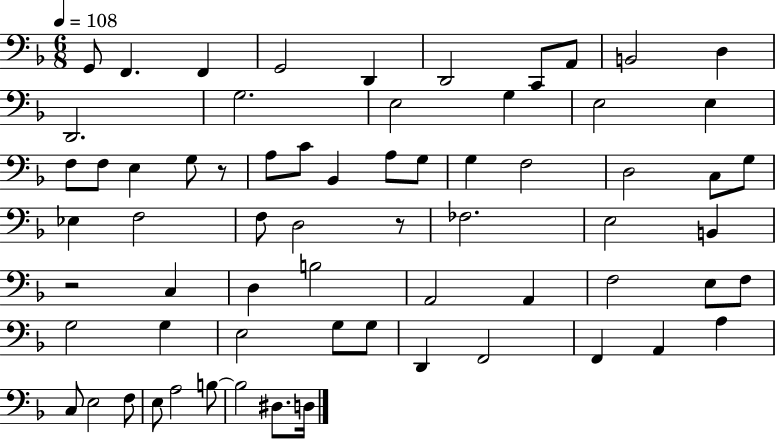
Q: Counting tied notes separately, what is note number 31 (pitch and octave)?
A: Eb3